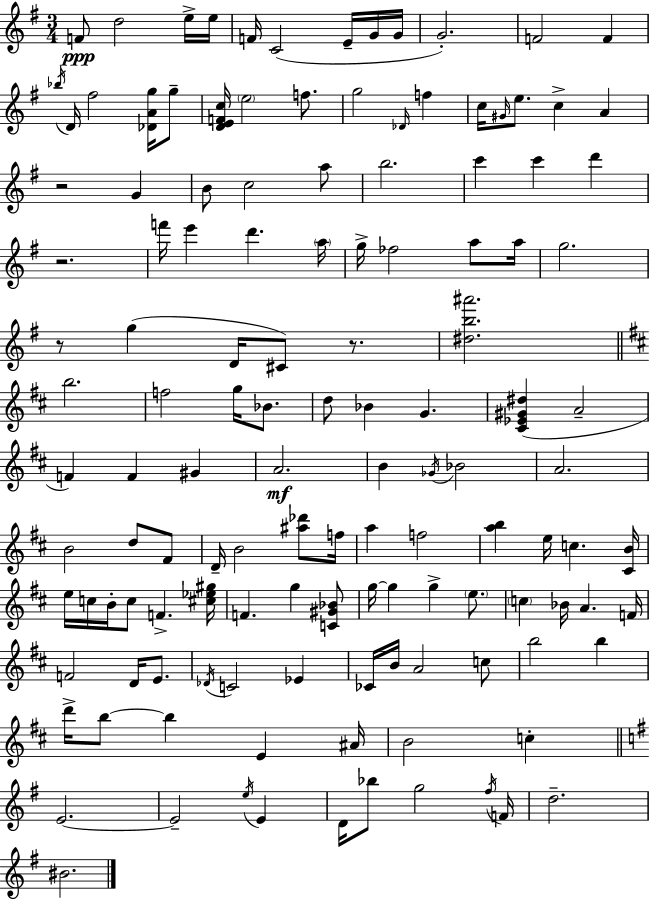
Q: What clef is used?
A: treble